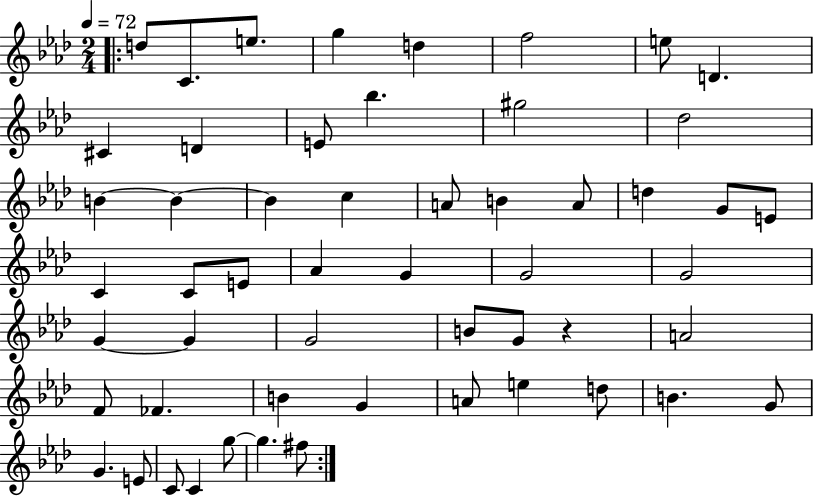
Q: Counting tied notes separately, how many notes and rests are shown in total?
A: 54